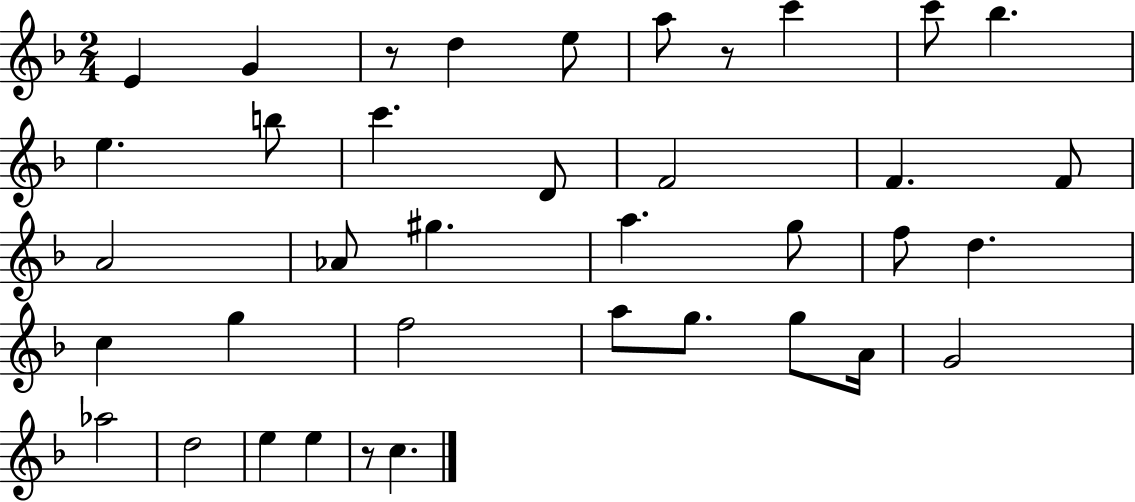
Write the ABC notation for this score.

X:1
T:
M:2/4
L:1/8
K:F
E2 G2 | z d2 e | a z c'2 | c' b3 |
e3 =b | c'3 D | F4 | F3 F |
A4 | _A ^g3 | a3 g | f d3 |
c2 g2 | f4 | a g3/2 g A/2 | G4 |
_a4 | d4 | e2 e2 | z c3 |]